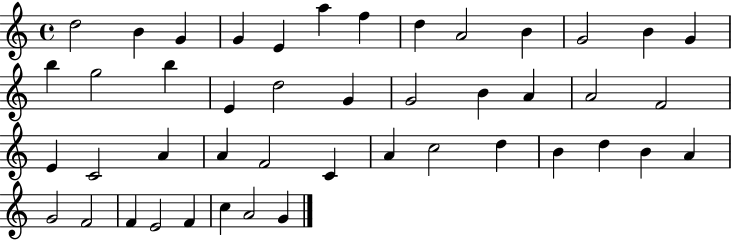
D5/h B4/q G4/q G4/q E4/q A5/q F5/q D5/q A4/h B4/q G4/h B4/q G4/q B5/q G5/h B5/q E4/q D5/h G4/q G4/h B4/q A4/q A4/h F4/h E4/q C4/h A4/q A4/q F4/h C4/q A4/q C5/h D5/q B4/q D5/q B4/q A4/q G4/h F4/h F4/q E4/h F4/q C5/q A4/h G4/q